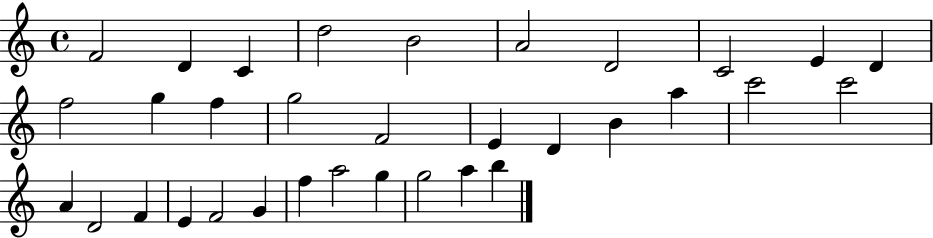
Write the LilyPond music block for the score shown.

{
  \clef treble
  \time 4/4
  \defaultTimeSignature
  \key c \major
  f'2 d'4 c'4 | d''2 b'2 | a'2 d'2 | c'2 e'4 d'4 | \break f''2 g''4 f''4 | g''2 f'2 | e'4 d'4 b'4 a''4 | c'''2 c'''2 | \break a'4 d'2 f'4 | e'4 f'2 g'4 | f''4 a''2 g''4 | g''2 a''4 b''4 | \break \bar "|."
}